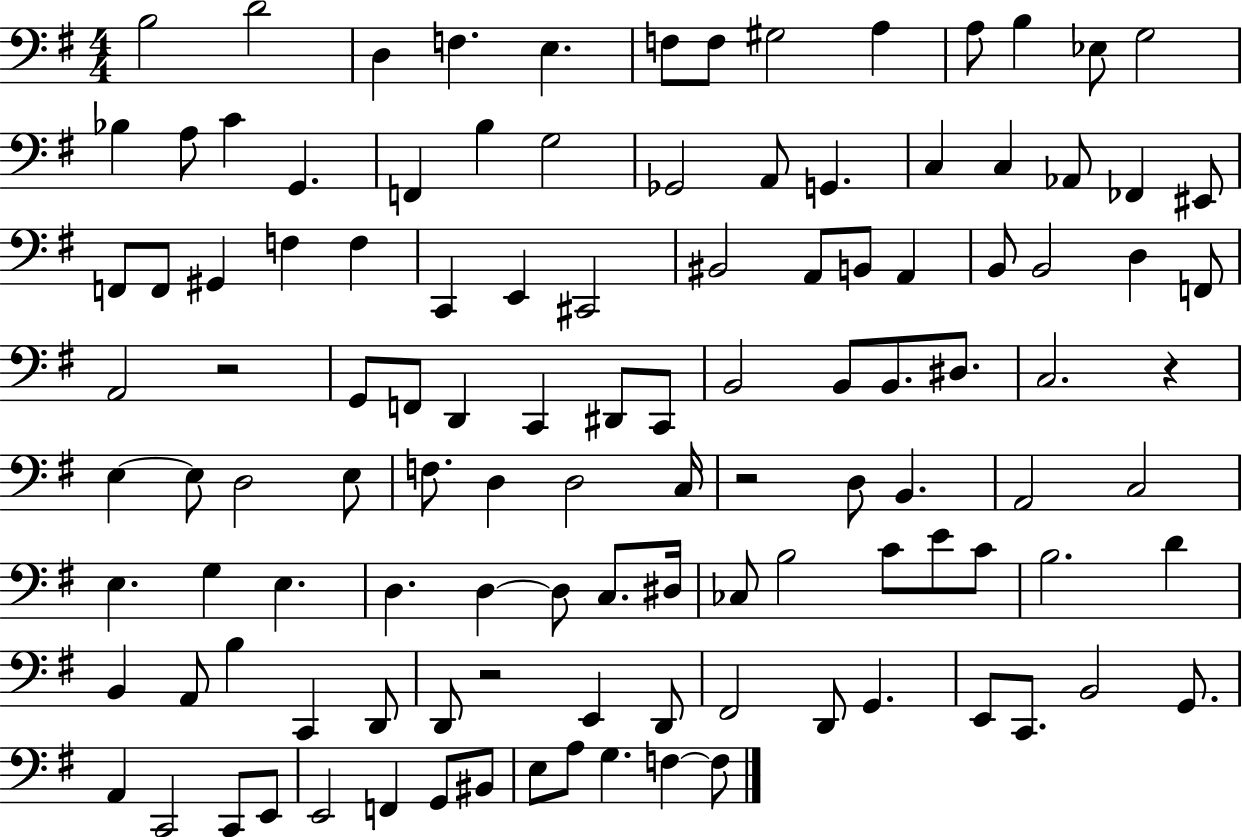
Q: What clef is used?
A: bass